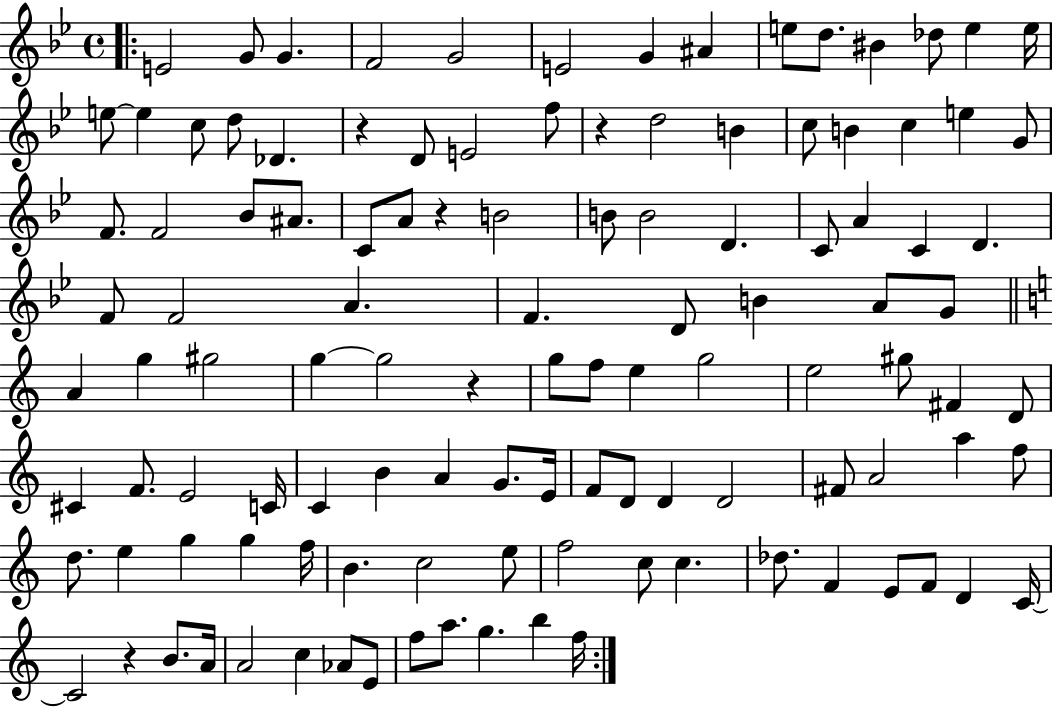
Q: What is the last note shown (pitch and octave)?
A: F5